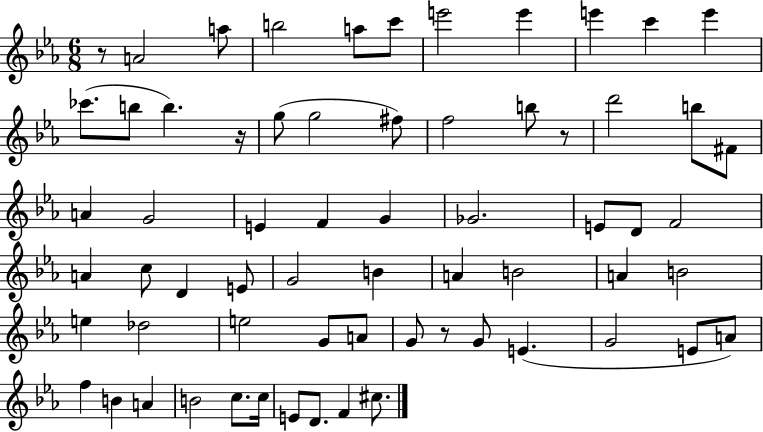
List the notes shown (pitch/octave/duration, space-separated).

R/e A4/h A5/e B5/h A5/e C6/e E6/h E6/q E6/q C6/q E6/q Cb6/e. B5/e B5/q. R/s G5/e G5/h F#5/e F5/h B5/e R/e D6/h B5/e F#4/e A4/q G4/h E4/q F4/q G4/q Gb4/h. E4/e D4/e F4/h A4/q C5/e D4/q E4/e G4/h B4/q A4/q B4/h A4/q B4/h E5/q Db5/h E5/h G4/e A4/e G4/e R/e G4/e E4/q. G4/h E4/e A4/e F5/q B4/q A4/q B4/h C5/e. C5/s E4/e D4/e. F4/q C#5/e.